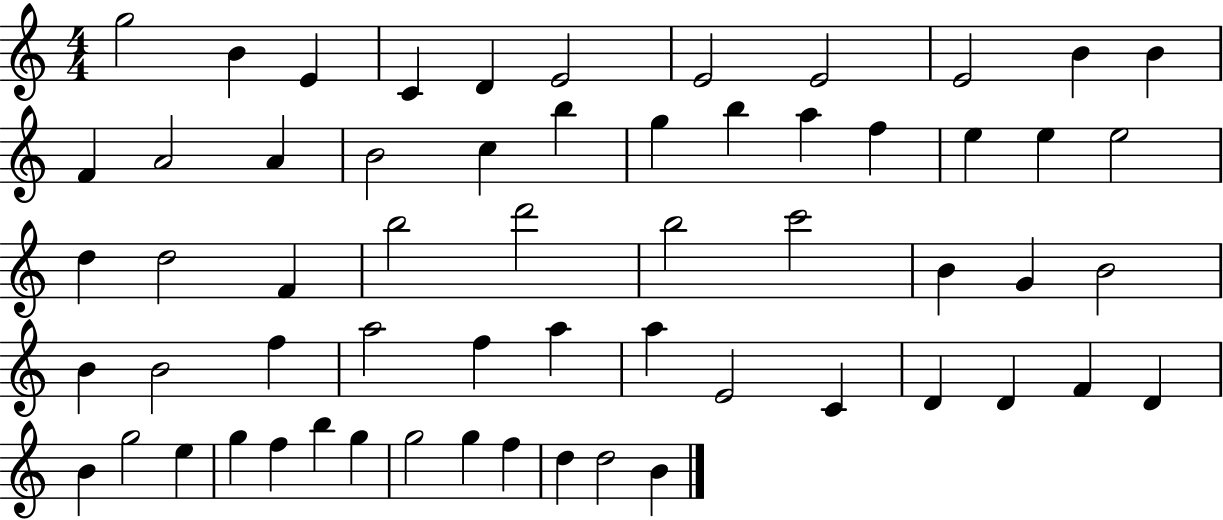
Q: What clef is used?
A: treble